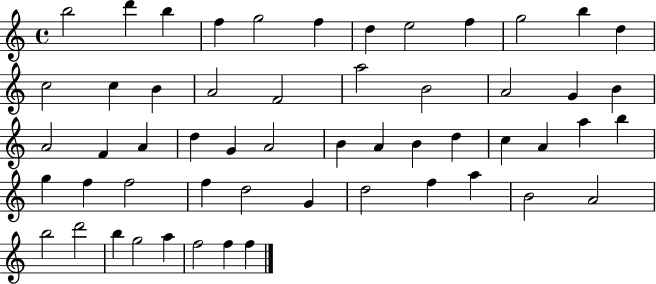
B5/h D6/q B5/q F5/q G5/h F5/q D5/q E5/h F5/q G5/h B5/q D5/q C5/h C5/q B4/q A4/h F4/h A5/h B4/h A4/h G4/q B4/q A4/h F4/q A4/q D5/q G4/q A4/h B4/q A4/q B4/q D5/q C5/q A4/q A5/q B5/q G5/q F5/q F5/h F5/q D5/h G4/q D5/h F5/q A5/q B4/h A4/h B5/h D6/h B5/q G5/h A5/q F5/h F5/q F5/q